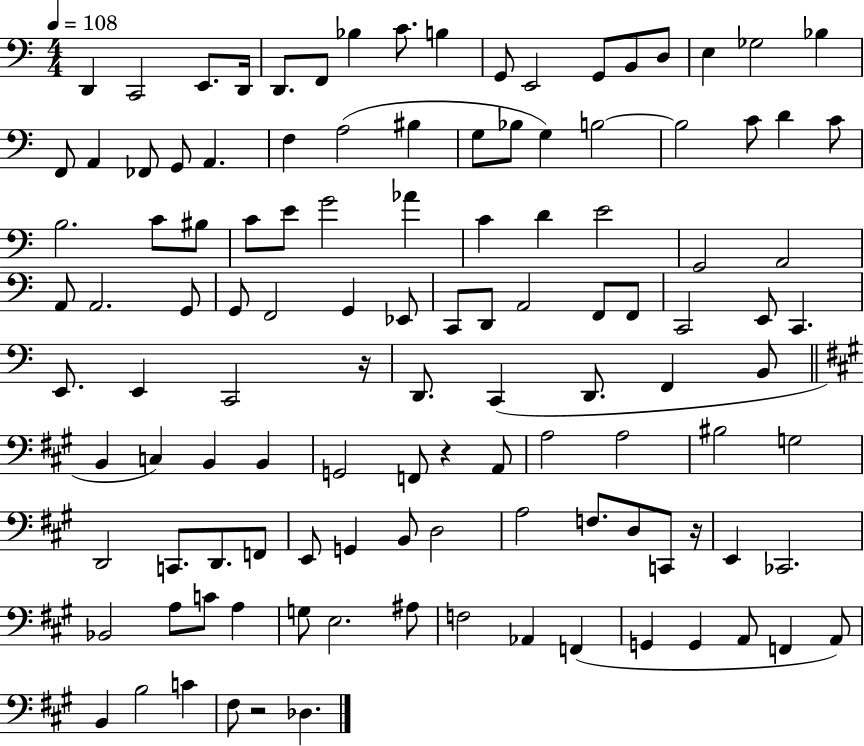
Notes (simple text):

D2/q C2/h E2/e. D2/s D2/e. F2/e Bb3/q C4/e. B3/q G2/e E2/h G2/e B2/e D3/e E3/q Gb3/h Bb3/q F2/e A2/q Fb2/e G2/e A2/q. F3/q A3/h B#3/q G3/e Bb3/e G3/q B3/h B3/h C4/e D4/q C4/e B3/h. C4/e B#3/e C4/e E4/e G4/h Ab4/q C4/q D4/q E4/h G2/h A2/h A2/e A2/h. G2/e G2/e F2/h G2/q Eb2/e C2/e D2/e A2/h F2/e F2/e C2/h E2/e C2/q. E2/e. E2/q C2/h R/s D2/e. C2/q D2/e. F2/q B2/e B2/q C3/q B2/q B2/q G2/h F2/e R/q A2/e A3/h A3/h B#3/h G3/h D2/h C2/e. D2/e. F2/e E2/e G2/q B2/e D3/h A3/h F3/e. D3/e C2/e R/s E2/q Cb2/h. Bb2/h A3/e C4/e A3/q G3/e E3/h. A#3/e F3/h Ab2/q F2/q G2/q G2/q A2/e F2/q A2/e B2/q B3/h C4/q F#3/e R/h Db3/q.